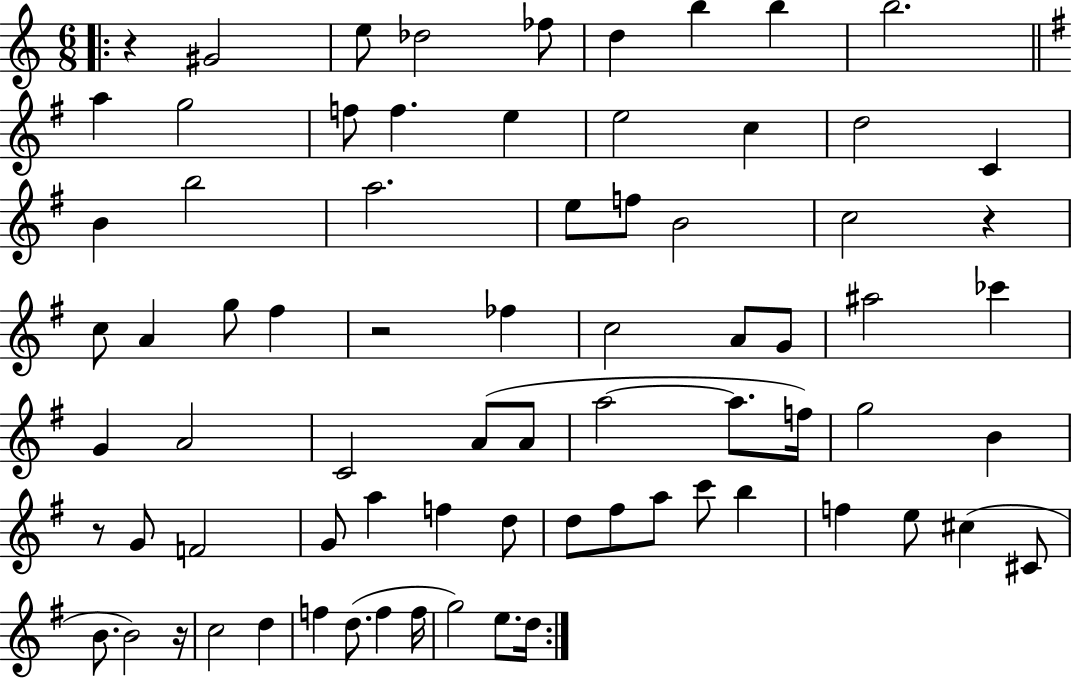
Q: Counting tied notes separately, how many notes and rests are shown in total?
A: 75